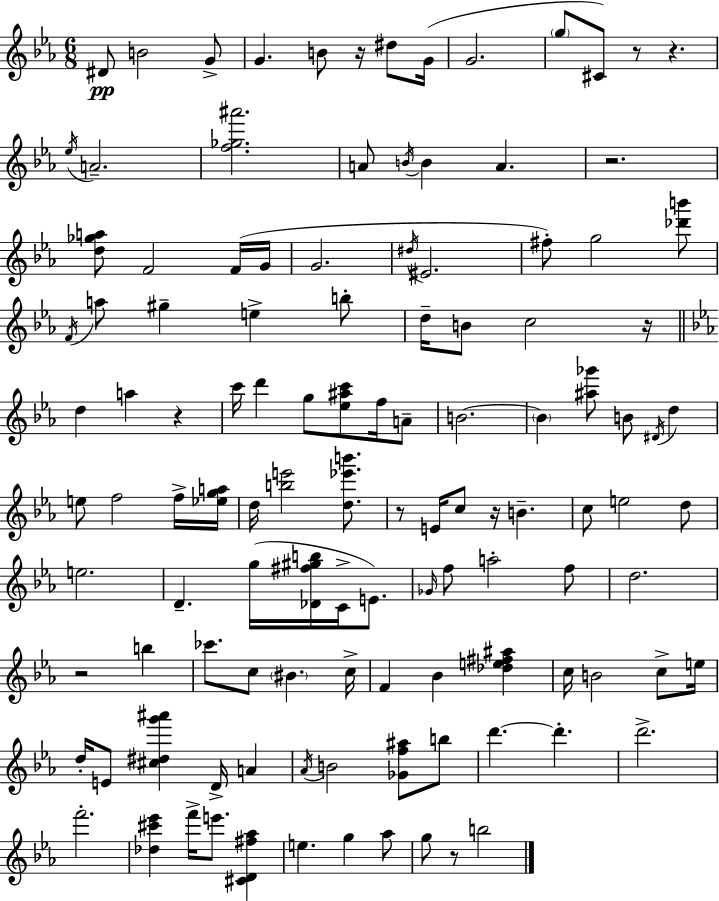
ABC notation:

X:1
T:
M:6/8
L:1/8
K:Eb
!pp!^D =B4 !accent!G | G3 =B z/2 ^d (G/2 | G6 | g ^C) z z3 |
{/e/2} !tenuto!=A6 | [f_g^a']6 | =A {/=B/2} =B2 =A3 | z6 |
[d_g=a] F4 (F/2 =G/2 | G6 | {/^d/2} ^E6 | .^f) g4 [_d'=b'] |
{/F/2} =a !tenuto!^g2 !accent!=e2 .=b | !tenuto!d/2 =B c4 z/2 ||
K:Cm
d2 =a2 z2 | c'/2 d'2 g [e^ac'] f/2 !tenuto!=A | =B6- | =B2 [^a_g'] =B {/^D/2} =d2 |
=e f4 !accent!f/2 [_eg=a]/2 | d/2 [=b=e']4 [d_e'=b']3/2 | z =E/2 c z/2 !tenuto!=B3 | c =e4 d |
=e6 | !tenuto!D3 (g/2 [_D^f^g=b]/2 !accent!C/2 =E3/2) | {_G/2} f .=a4 f | d6 |
z4 =b2 | _c'3/2 =c ^B3 !accent!=c/2 | F2 B2 [_d=e^f^a]2 | c/2 =B4 !accent!c =e/2 |
.d/2 =E [^c^dg'^a']2 !accent!=D/2 =A2 | {/A/2} =B4 [_Gf^a] =b | d'3- .d'3 | !accent!d'6 |
.f'6 | [_d^c'e']2 !accent!f'/2 =e'3/2 [^C=D^fa]2 | =e3 g2 a | g z =b4 |]